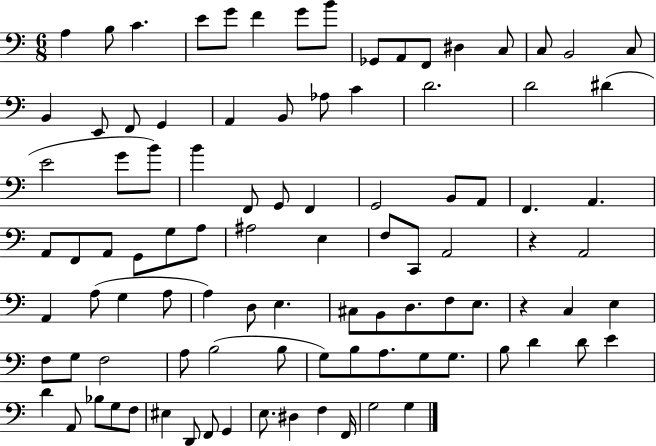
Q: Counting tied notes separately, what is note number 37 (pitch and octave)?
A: A2